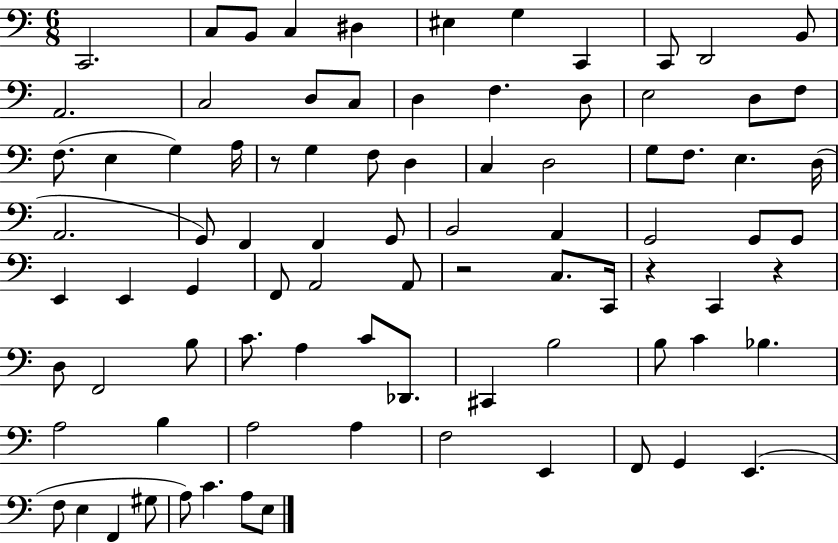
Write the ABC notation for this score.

X:1
T:
M:6/8
L:1/8
K:C clef=bass
C,,6 | C, B,, C,2 ^D,2 | ^E,2 G,2 C,,2 | C,, D,,4 B,, |
A,,6 | C,4 D, C, | D,2 F,3 D, | E,4 D, F, |
(F,3/2 E,2 G,2) A,/2 | z G,2 F, D,2 | C,2 D,4 | G, F,3/2 E,3 (D,/2 |
A,,6 | G,,) F,,2 F,,2 G,, | B,,4 A,,2 | G,,4 G,, G,, |
E,,2 E,,2 G,,2 | F,, A,,4 A,, | z4 C,3/2 C,,/2 | z2 C,,2 z2 |
D, F,,4 B, | C3/2 A,2 C _D,,3/2 | ^C,,2 B,4 | B, C2 _B,3 |
A,4 B,2 | A,4 A,2 | F,4 E,,2 | F,, G,,2 (E,,3 |
F, E,2 F,,2 ^G, | A,) C3 A, E, |]